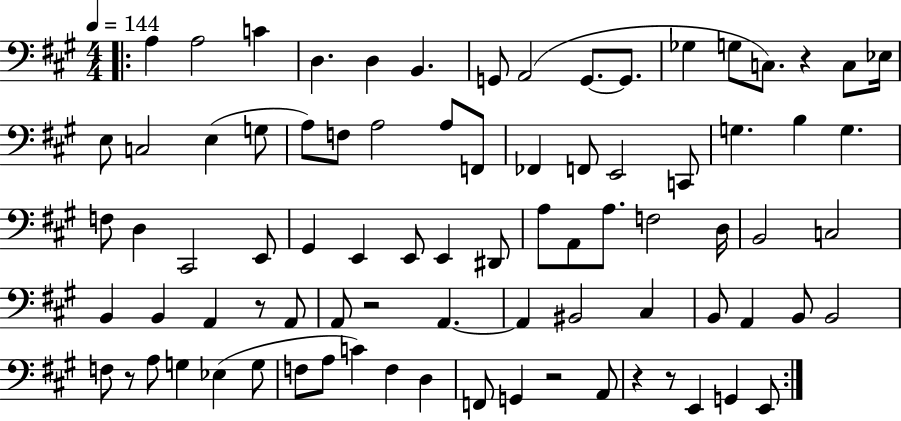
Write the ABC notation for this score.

X:1
T:
M:4/4
L:1/8
Q:1/4=144
K:A clef=bass
|: A,2 A,4 =C2 | D,3 D,2 B,,3 | =G,, (A,,4 =G,,3/2- =G,,3/2 | _G,2 =G, =C,3/2) z2 =C, _E,/2 |
E, =C,4 (E,2 =G, | A,) =F, A,4 A, =F,, | _F,,2 =F,, E,,4 =C,, | =G,3 B,2 =G,3 |
=F, D,2 C,,4 E,, | G,,2 E,,2 E,, E,,2 ^D,, | A, A,, A,3/2 =F,4 D,/2 | B,,4 =C,4 |
B,,2 B,,2 A,,2 z A,, | A,, z4 A,,3- | A,,2 ^B,,4 C,2 | B,, A,,2 B,, B,,4 |
=F, z A, =G,2 (_E,2 =G, | =F, A, =C2) =F,2 D,2 | =F,, =G,,2 z4 A,, | z2 z E,,2 =G,,2 E,, :|